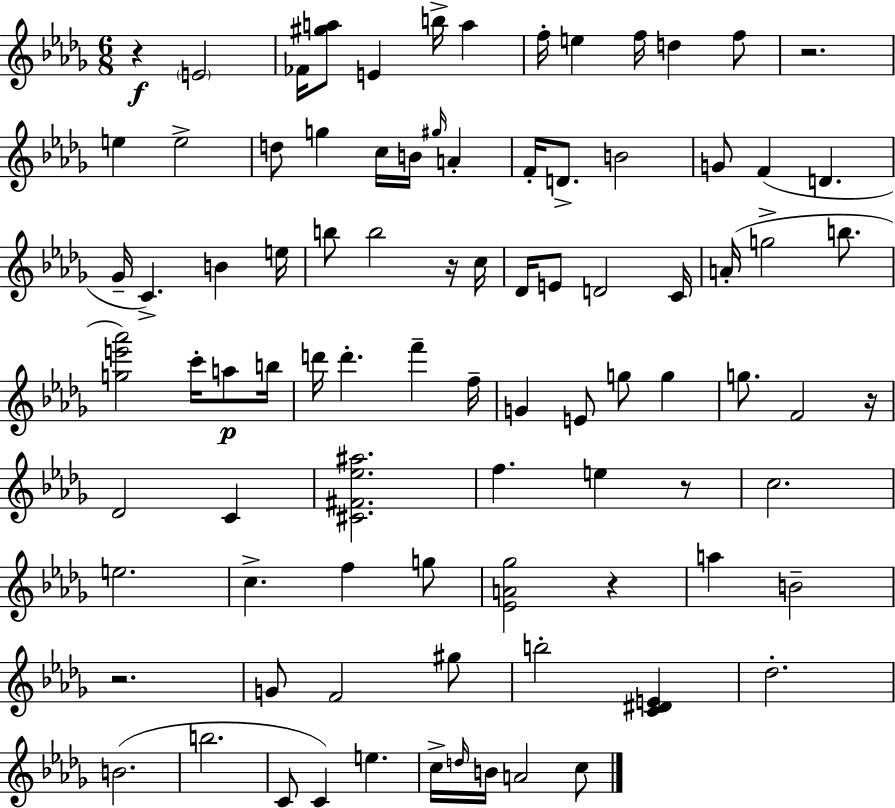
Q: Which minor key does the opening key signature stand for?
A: Bb minor